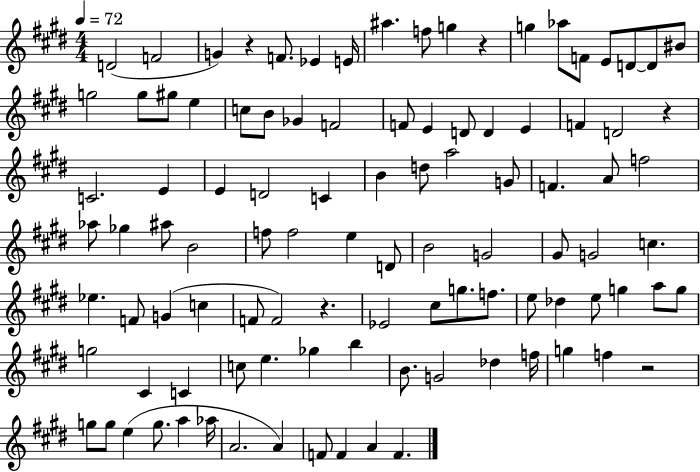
D4/h F4/h G4/q R/q F4/e. Eb4/q E4/s A#5/q. F5/e G5/q R/q G5/q Ab5/e F4/e E4/e D4/e D4/e B#4/e G5/h G5/e G#5/e E5/q C5/e B4/e Gb4/q F4/h F4/e E4/q D4/e D4/q E4/q F4/q D4/h R/q C4/h. E4/q E4/q D4/h C4/q B4/q D5/e A5/h G4/e F4/q. A4/e F5/h Ab5/e Gb5/q A#5/e B4/h F5/e F5/h E5/q D4/e B4/h G4/h G#4/e G4/h C5/q. Eb5/q. F4/e G4/q C5/q F4/e F4/h R/q. Eb4/h C#5/e G5/e. F5/e. E5/e Db5/q E5/e G5/q A5/e G5/e G5/h C#4/q C4/q C5/e E5/q. Gb5/q B5/q B4/e. G4/h Db5/q F5/s G5/q F5/q R/h G5/e G5/e E5/q G5/e. A5/q Ab5/s A4/h. A4/q F4/e F4/q A4/q F4/q.